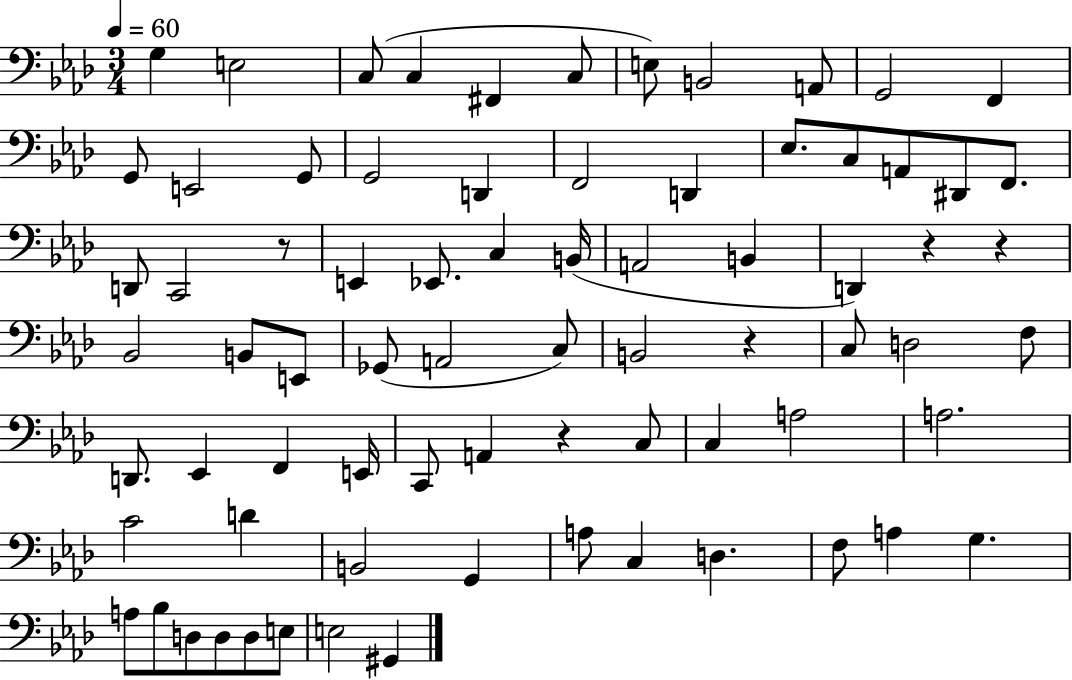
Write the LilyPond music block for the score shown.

{
  \clef bass
  \numericTimeSignature
  \time 3/4
  \key aes \major
  \tempo 4 = 60
  g4 e2 | c8( c4 fis,4 c8 | e8) b,2 a,8 | g,2 f,4 | \break g,8 e,2 g,8 | g,2 d,4 | f,2 d,4 | ees8. c8 a,8 dis,8 f,8. | \break d,8 c,2 r8 | e,4 ees,8. c4 b,16( | a,2 b,4 | d,4) r4 r4 | \break bes,2 b,8 e,8 | ges,8( a,2 c8) | b,2 r4 | c8 d2 f8 | \break d,8. ees,4 f,4 e,16 | c,8 a,4 r4 c8 | c4 a2 | a2. | \break c'2 d'4 | b,2 g,4 | a8 c4 d4. | f8 a4 g4. | \break a8 bes8 d8 d8 d8 e8 | e2 gis,4 | \bar "|."
}